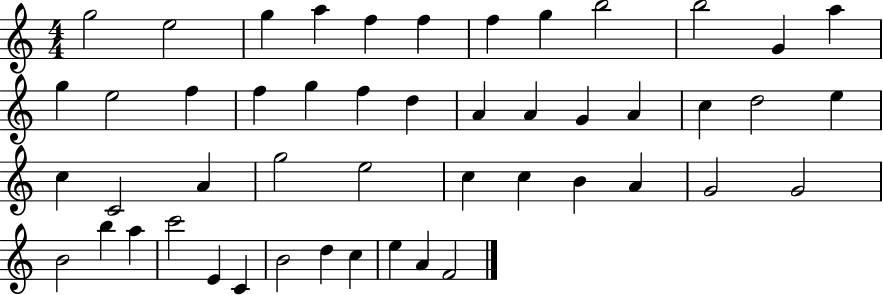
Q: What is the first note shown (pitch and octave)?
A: G5